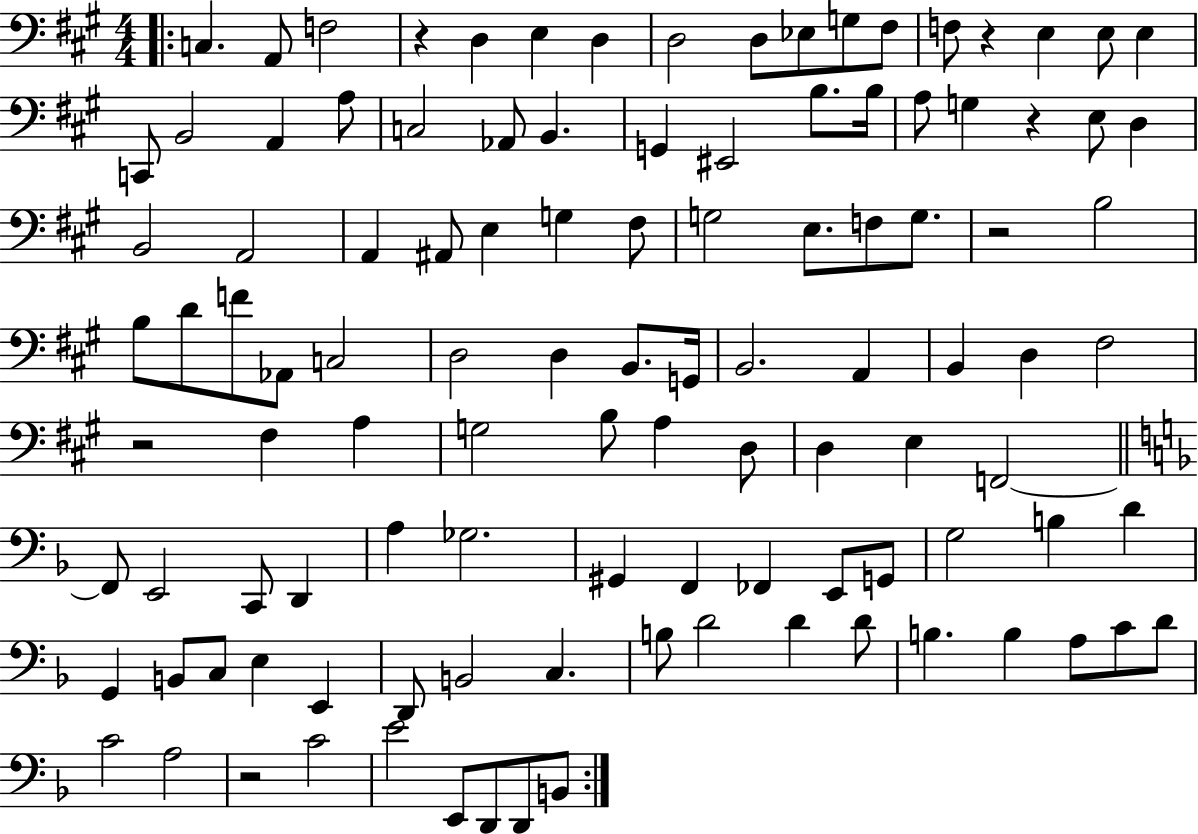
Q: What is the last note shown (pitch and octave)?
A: B2